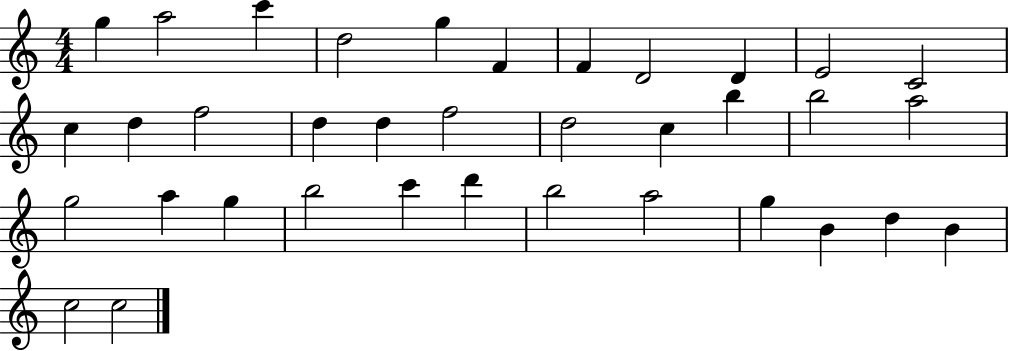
G5/q A5/h C6/q D5/h G5/q F4/q F4/q D4/h D4/q E4/h C4/h C5/q D5/q F5/h D5/q D5/q F5/h D5/h C5/q B5/q B5/h A5/h G5/h A5/q G5/q B5/h C6/q D6/q B5/h A5/h G5/q B4/q D5/q B4/q C5/h C5/h